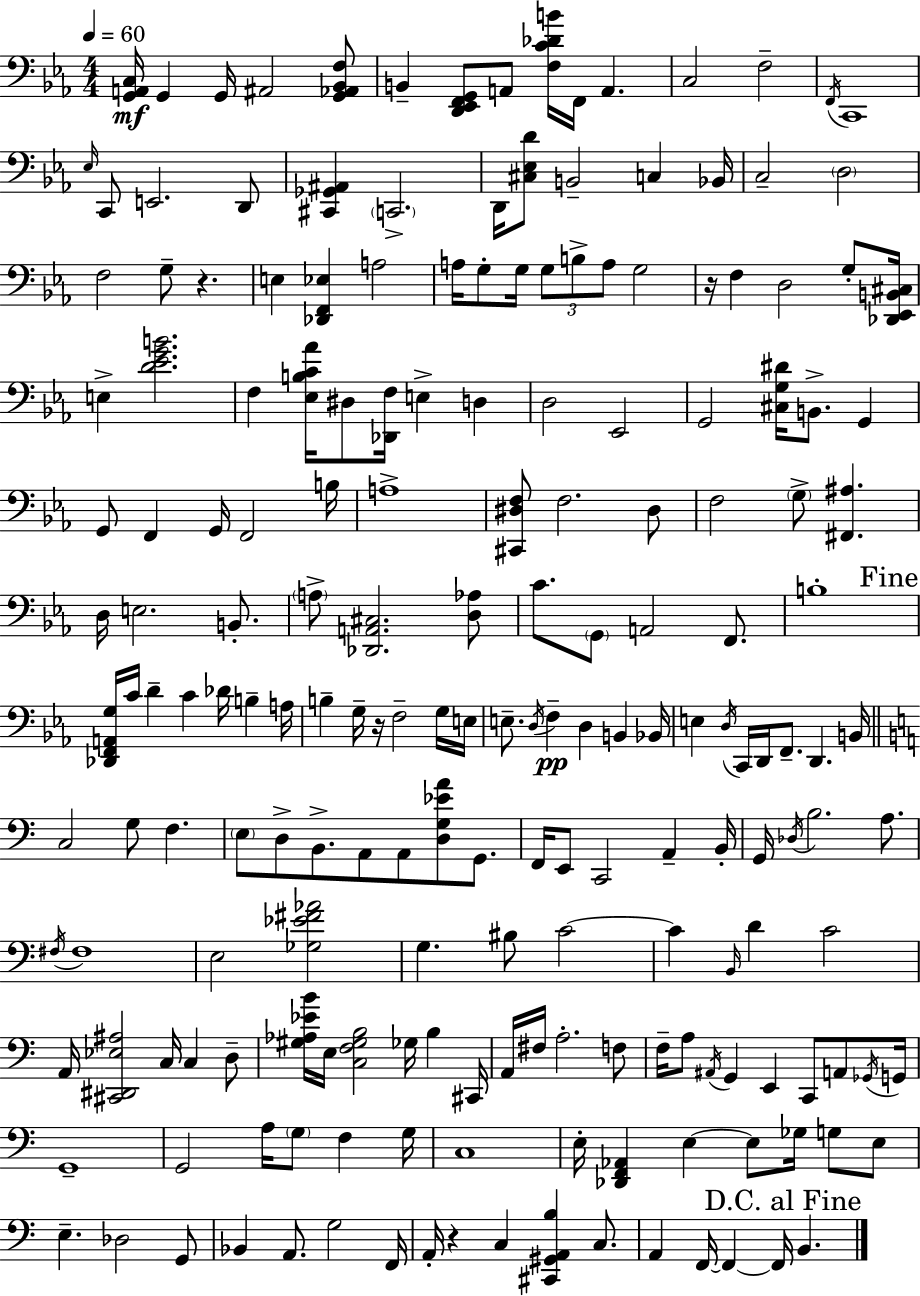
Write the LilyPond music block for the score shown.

{
  \clef bass
  \numericTimeSignature
  \time 4/4
  \key c \minor
  \tempo 4 = 60
  <g, a, c>16\mf g,4 g,16 ais,2 <g, aes, bes, f>8 | b,4-- <d, ees, f, g,>8 a,8 <f c' des' b'>16 f,16 a,4. | c2 f2-- | \acciaccatura { f,16 } c,1 | \break \grace { ees16 } c,8 e,2. d,8 | <cis, ges, ais,>4 \parenthesize c,2.-> | d,16 <cis ees d'>8 b,2-- c4 bes,16 | c2-- \parenthesize d2 | \break f2 g8-- r4. | e4 <des, f, ees>4 a2 | a16 g8-. g16 \tuplet 3/2 { g8 b8-> a8 } g2 | r16 f4 d2 g8-. <des, ees, b, cis>16 | \break e4-> <d' ees' g' b'>2. | f4 <ees b c' aes'>16 dis8 <des, f>16 e4-> d4 | d2 ees,2 | g,2 <cis g dis'>16 b,8.-> g,4 | \break g,8 f,4 g,16 f,2 b16 | a1-> | <cis, dis f>8 f2. dis8 | f2 \parenthesize g8-> <fis, ais>4. | \break d16 e2. b,8.-. | \parenthesize a8-> <des, a, cis>2. <d aes>8 | c'8. \parenthesize g,8 a,2 f,8. | b1-. | \break \once \override Score.RehearsalMark.break-visibility = #begin-of-line-invisible \once \override Score.RehearsalMark.self-alignment-X = #RIGHT \mark "Fine" <des, f, a, g>16 c'16 d'4-- c'4 des'16 b4-- a16 | b4-- g16-- r16 f2-- g16 e16 | e8.-- \acciaccatura { d16 }\pp f4-- d4 b,4 bes,16 | e4 \acciaccatura { d16 } c,16 d,16 f,8.-- d,4. b,16 | \break \bar "||" \break \key c \major c2 g8 f4. | \parenthesize e8 d8-> b,8.-> a,8 a,8 <d g ees' a'>8 g,8. | f,16 e,8 c,2 a,4-- b,16-. | g,16 \acciaccatura { des16 } b2. a8. | \break \acciaccatura { fis16 } fis1 | e2 <ges ees' fis' aes'>2 | g4. bis8 c'2~ | c'4 \grace { b,16 } d'4 c'2 | \break a,16 <cis, dis, ees ais>2 c16 c4 d8-- | <gis aes ees' b'>16 e16 <c f gis b>2 ges16 b4 cis,16 | a,16 fis16 a2.-. f8 | f16-- a8 \acciaccatura { ais,16 } g,4 e,4 c,8 a,8 \acciaccatura { ges,16 } g,16 | \break g,1-- | g,2 a16 \parenthesize g8 f4 g16 | c1 | e16-. <des, f, aes,>4 e4~ e8 ges16 g8 e8 | \break e4.-- des2 g,8 | bes,4 a,8. g2 f,16 | a,16-. r4 c4 <cis, gis, a, b>4 c8. | a,4 f,16~ f,4~ f,16 b,4. | \break \once \override Score.RehearsalMark.break-visibility = #begin-of-line-invisible \once \override Score.RehearsalMark.self-alignment-X = #RIGHT \mark "D.C. al Fine" \bar "|."
}